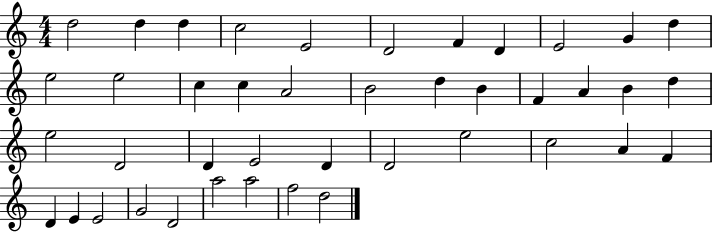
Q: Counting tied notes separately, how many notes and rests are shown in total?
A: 42